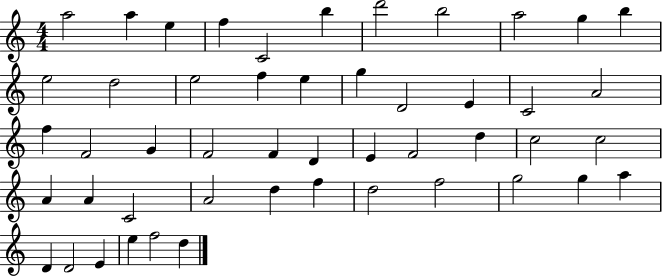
{
  \clef treble
  \numericTimeSignature
  \time 4/4
  \key c \major
  a''2 a''4 e''4 | f''4 c'2 b''4 | d'''2 b''2 | a''2 g''4 b''4 | \break e''2 d''2 | e''2 f''4 e''4 | g''4 d'2 e'4 | c'2 a'2 | \break f''4 f'2 g'4 | f'2 f'4 d'4 | e'4 f'2 d''4 | c''2 c''2 | \break a'4 a'4 c'2 | a'2 d''4 f''4 | d''2 f''2 | g''2 g''4 a''4 | \break d'4 d'2 e'4 | e''4 f''2 d''4 | \bar "|."
}